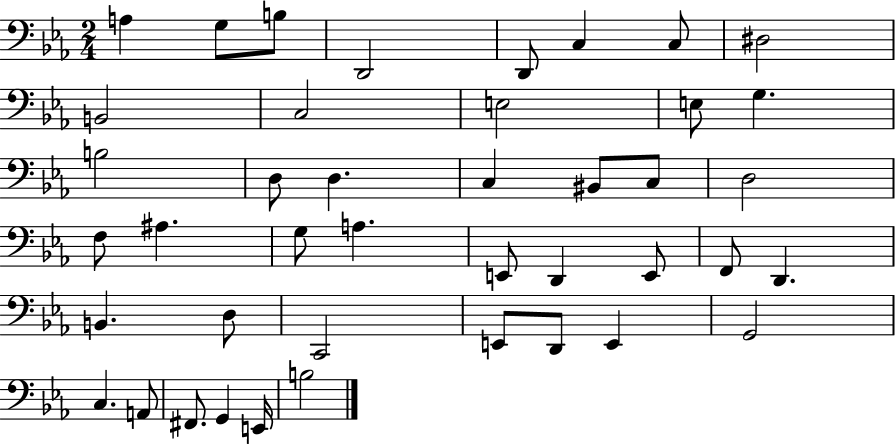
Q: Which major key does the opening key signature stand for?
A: Eb major